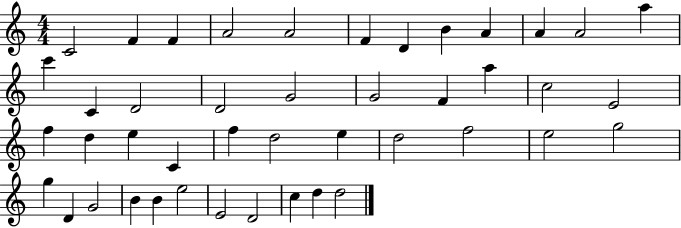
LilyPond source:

{
  \clef treble
  \numericTimeSignature
  \time 4/4
  \key c \major
  c'2 f'4 f'4 | a'2 a'2 | f'4 d'4 b'4 a'4 | a'4 a'2 a''4 | \break c'''4 c'4 d'2 | d'2 g'2 | g'2 f'4 a''4 | c''2 e'2 | \break f''4 d''4 e''4 c'4 | f''4 d''2 e''4 | d''2 f''2 | e''2 g''2 | \break g''4 d'4 g'2 | b'4 b'4 e''2 | e'2 d'2 | c''4 d''4 d''2 | \break \bar "|."
}